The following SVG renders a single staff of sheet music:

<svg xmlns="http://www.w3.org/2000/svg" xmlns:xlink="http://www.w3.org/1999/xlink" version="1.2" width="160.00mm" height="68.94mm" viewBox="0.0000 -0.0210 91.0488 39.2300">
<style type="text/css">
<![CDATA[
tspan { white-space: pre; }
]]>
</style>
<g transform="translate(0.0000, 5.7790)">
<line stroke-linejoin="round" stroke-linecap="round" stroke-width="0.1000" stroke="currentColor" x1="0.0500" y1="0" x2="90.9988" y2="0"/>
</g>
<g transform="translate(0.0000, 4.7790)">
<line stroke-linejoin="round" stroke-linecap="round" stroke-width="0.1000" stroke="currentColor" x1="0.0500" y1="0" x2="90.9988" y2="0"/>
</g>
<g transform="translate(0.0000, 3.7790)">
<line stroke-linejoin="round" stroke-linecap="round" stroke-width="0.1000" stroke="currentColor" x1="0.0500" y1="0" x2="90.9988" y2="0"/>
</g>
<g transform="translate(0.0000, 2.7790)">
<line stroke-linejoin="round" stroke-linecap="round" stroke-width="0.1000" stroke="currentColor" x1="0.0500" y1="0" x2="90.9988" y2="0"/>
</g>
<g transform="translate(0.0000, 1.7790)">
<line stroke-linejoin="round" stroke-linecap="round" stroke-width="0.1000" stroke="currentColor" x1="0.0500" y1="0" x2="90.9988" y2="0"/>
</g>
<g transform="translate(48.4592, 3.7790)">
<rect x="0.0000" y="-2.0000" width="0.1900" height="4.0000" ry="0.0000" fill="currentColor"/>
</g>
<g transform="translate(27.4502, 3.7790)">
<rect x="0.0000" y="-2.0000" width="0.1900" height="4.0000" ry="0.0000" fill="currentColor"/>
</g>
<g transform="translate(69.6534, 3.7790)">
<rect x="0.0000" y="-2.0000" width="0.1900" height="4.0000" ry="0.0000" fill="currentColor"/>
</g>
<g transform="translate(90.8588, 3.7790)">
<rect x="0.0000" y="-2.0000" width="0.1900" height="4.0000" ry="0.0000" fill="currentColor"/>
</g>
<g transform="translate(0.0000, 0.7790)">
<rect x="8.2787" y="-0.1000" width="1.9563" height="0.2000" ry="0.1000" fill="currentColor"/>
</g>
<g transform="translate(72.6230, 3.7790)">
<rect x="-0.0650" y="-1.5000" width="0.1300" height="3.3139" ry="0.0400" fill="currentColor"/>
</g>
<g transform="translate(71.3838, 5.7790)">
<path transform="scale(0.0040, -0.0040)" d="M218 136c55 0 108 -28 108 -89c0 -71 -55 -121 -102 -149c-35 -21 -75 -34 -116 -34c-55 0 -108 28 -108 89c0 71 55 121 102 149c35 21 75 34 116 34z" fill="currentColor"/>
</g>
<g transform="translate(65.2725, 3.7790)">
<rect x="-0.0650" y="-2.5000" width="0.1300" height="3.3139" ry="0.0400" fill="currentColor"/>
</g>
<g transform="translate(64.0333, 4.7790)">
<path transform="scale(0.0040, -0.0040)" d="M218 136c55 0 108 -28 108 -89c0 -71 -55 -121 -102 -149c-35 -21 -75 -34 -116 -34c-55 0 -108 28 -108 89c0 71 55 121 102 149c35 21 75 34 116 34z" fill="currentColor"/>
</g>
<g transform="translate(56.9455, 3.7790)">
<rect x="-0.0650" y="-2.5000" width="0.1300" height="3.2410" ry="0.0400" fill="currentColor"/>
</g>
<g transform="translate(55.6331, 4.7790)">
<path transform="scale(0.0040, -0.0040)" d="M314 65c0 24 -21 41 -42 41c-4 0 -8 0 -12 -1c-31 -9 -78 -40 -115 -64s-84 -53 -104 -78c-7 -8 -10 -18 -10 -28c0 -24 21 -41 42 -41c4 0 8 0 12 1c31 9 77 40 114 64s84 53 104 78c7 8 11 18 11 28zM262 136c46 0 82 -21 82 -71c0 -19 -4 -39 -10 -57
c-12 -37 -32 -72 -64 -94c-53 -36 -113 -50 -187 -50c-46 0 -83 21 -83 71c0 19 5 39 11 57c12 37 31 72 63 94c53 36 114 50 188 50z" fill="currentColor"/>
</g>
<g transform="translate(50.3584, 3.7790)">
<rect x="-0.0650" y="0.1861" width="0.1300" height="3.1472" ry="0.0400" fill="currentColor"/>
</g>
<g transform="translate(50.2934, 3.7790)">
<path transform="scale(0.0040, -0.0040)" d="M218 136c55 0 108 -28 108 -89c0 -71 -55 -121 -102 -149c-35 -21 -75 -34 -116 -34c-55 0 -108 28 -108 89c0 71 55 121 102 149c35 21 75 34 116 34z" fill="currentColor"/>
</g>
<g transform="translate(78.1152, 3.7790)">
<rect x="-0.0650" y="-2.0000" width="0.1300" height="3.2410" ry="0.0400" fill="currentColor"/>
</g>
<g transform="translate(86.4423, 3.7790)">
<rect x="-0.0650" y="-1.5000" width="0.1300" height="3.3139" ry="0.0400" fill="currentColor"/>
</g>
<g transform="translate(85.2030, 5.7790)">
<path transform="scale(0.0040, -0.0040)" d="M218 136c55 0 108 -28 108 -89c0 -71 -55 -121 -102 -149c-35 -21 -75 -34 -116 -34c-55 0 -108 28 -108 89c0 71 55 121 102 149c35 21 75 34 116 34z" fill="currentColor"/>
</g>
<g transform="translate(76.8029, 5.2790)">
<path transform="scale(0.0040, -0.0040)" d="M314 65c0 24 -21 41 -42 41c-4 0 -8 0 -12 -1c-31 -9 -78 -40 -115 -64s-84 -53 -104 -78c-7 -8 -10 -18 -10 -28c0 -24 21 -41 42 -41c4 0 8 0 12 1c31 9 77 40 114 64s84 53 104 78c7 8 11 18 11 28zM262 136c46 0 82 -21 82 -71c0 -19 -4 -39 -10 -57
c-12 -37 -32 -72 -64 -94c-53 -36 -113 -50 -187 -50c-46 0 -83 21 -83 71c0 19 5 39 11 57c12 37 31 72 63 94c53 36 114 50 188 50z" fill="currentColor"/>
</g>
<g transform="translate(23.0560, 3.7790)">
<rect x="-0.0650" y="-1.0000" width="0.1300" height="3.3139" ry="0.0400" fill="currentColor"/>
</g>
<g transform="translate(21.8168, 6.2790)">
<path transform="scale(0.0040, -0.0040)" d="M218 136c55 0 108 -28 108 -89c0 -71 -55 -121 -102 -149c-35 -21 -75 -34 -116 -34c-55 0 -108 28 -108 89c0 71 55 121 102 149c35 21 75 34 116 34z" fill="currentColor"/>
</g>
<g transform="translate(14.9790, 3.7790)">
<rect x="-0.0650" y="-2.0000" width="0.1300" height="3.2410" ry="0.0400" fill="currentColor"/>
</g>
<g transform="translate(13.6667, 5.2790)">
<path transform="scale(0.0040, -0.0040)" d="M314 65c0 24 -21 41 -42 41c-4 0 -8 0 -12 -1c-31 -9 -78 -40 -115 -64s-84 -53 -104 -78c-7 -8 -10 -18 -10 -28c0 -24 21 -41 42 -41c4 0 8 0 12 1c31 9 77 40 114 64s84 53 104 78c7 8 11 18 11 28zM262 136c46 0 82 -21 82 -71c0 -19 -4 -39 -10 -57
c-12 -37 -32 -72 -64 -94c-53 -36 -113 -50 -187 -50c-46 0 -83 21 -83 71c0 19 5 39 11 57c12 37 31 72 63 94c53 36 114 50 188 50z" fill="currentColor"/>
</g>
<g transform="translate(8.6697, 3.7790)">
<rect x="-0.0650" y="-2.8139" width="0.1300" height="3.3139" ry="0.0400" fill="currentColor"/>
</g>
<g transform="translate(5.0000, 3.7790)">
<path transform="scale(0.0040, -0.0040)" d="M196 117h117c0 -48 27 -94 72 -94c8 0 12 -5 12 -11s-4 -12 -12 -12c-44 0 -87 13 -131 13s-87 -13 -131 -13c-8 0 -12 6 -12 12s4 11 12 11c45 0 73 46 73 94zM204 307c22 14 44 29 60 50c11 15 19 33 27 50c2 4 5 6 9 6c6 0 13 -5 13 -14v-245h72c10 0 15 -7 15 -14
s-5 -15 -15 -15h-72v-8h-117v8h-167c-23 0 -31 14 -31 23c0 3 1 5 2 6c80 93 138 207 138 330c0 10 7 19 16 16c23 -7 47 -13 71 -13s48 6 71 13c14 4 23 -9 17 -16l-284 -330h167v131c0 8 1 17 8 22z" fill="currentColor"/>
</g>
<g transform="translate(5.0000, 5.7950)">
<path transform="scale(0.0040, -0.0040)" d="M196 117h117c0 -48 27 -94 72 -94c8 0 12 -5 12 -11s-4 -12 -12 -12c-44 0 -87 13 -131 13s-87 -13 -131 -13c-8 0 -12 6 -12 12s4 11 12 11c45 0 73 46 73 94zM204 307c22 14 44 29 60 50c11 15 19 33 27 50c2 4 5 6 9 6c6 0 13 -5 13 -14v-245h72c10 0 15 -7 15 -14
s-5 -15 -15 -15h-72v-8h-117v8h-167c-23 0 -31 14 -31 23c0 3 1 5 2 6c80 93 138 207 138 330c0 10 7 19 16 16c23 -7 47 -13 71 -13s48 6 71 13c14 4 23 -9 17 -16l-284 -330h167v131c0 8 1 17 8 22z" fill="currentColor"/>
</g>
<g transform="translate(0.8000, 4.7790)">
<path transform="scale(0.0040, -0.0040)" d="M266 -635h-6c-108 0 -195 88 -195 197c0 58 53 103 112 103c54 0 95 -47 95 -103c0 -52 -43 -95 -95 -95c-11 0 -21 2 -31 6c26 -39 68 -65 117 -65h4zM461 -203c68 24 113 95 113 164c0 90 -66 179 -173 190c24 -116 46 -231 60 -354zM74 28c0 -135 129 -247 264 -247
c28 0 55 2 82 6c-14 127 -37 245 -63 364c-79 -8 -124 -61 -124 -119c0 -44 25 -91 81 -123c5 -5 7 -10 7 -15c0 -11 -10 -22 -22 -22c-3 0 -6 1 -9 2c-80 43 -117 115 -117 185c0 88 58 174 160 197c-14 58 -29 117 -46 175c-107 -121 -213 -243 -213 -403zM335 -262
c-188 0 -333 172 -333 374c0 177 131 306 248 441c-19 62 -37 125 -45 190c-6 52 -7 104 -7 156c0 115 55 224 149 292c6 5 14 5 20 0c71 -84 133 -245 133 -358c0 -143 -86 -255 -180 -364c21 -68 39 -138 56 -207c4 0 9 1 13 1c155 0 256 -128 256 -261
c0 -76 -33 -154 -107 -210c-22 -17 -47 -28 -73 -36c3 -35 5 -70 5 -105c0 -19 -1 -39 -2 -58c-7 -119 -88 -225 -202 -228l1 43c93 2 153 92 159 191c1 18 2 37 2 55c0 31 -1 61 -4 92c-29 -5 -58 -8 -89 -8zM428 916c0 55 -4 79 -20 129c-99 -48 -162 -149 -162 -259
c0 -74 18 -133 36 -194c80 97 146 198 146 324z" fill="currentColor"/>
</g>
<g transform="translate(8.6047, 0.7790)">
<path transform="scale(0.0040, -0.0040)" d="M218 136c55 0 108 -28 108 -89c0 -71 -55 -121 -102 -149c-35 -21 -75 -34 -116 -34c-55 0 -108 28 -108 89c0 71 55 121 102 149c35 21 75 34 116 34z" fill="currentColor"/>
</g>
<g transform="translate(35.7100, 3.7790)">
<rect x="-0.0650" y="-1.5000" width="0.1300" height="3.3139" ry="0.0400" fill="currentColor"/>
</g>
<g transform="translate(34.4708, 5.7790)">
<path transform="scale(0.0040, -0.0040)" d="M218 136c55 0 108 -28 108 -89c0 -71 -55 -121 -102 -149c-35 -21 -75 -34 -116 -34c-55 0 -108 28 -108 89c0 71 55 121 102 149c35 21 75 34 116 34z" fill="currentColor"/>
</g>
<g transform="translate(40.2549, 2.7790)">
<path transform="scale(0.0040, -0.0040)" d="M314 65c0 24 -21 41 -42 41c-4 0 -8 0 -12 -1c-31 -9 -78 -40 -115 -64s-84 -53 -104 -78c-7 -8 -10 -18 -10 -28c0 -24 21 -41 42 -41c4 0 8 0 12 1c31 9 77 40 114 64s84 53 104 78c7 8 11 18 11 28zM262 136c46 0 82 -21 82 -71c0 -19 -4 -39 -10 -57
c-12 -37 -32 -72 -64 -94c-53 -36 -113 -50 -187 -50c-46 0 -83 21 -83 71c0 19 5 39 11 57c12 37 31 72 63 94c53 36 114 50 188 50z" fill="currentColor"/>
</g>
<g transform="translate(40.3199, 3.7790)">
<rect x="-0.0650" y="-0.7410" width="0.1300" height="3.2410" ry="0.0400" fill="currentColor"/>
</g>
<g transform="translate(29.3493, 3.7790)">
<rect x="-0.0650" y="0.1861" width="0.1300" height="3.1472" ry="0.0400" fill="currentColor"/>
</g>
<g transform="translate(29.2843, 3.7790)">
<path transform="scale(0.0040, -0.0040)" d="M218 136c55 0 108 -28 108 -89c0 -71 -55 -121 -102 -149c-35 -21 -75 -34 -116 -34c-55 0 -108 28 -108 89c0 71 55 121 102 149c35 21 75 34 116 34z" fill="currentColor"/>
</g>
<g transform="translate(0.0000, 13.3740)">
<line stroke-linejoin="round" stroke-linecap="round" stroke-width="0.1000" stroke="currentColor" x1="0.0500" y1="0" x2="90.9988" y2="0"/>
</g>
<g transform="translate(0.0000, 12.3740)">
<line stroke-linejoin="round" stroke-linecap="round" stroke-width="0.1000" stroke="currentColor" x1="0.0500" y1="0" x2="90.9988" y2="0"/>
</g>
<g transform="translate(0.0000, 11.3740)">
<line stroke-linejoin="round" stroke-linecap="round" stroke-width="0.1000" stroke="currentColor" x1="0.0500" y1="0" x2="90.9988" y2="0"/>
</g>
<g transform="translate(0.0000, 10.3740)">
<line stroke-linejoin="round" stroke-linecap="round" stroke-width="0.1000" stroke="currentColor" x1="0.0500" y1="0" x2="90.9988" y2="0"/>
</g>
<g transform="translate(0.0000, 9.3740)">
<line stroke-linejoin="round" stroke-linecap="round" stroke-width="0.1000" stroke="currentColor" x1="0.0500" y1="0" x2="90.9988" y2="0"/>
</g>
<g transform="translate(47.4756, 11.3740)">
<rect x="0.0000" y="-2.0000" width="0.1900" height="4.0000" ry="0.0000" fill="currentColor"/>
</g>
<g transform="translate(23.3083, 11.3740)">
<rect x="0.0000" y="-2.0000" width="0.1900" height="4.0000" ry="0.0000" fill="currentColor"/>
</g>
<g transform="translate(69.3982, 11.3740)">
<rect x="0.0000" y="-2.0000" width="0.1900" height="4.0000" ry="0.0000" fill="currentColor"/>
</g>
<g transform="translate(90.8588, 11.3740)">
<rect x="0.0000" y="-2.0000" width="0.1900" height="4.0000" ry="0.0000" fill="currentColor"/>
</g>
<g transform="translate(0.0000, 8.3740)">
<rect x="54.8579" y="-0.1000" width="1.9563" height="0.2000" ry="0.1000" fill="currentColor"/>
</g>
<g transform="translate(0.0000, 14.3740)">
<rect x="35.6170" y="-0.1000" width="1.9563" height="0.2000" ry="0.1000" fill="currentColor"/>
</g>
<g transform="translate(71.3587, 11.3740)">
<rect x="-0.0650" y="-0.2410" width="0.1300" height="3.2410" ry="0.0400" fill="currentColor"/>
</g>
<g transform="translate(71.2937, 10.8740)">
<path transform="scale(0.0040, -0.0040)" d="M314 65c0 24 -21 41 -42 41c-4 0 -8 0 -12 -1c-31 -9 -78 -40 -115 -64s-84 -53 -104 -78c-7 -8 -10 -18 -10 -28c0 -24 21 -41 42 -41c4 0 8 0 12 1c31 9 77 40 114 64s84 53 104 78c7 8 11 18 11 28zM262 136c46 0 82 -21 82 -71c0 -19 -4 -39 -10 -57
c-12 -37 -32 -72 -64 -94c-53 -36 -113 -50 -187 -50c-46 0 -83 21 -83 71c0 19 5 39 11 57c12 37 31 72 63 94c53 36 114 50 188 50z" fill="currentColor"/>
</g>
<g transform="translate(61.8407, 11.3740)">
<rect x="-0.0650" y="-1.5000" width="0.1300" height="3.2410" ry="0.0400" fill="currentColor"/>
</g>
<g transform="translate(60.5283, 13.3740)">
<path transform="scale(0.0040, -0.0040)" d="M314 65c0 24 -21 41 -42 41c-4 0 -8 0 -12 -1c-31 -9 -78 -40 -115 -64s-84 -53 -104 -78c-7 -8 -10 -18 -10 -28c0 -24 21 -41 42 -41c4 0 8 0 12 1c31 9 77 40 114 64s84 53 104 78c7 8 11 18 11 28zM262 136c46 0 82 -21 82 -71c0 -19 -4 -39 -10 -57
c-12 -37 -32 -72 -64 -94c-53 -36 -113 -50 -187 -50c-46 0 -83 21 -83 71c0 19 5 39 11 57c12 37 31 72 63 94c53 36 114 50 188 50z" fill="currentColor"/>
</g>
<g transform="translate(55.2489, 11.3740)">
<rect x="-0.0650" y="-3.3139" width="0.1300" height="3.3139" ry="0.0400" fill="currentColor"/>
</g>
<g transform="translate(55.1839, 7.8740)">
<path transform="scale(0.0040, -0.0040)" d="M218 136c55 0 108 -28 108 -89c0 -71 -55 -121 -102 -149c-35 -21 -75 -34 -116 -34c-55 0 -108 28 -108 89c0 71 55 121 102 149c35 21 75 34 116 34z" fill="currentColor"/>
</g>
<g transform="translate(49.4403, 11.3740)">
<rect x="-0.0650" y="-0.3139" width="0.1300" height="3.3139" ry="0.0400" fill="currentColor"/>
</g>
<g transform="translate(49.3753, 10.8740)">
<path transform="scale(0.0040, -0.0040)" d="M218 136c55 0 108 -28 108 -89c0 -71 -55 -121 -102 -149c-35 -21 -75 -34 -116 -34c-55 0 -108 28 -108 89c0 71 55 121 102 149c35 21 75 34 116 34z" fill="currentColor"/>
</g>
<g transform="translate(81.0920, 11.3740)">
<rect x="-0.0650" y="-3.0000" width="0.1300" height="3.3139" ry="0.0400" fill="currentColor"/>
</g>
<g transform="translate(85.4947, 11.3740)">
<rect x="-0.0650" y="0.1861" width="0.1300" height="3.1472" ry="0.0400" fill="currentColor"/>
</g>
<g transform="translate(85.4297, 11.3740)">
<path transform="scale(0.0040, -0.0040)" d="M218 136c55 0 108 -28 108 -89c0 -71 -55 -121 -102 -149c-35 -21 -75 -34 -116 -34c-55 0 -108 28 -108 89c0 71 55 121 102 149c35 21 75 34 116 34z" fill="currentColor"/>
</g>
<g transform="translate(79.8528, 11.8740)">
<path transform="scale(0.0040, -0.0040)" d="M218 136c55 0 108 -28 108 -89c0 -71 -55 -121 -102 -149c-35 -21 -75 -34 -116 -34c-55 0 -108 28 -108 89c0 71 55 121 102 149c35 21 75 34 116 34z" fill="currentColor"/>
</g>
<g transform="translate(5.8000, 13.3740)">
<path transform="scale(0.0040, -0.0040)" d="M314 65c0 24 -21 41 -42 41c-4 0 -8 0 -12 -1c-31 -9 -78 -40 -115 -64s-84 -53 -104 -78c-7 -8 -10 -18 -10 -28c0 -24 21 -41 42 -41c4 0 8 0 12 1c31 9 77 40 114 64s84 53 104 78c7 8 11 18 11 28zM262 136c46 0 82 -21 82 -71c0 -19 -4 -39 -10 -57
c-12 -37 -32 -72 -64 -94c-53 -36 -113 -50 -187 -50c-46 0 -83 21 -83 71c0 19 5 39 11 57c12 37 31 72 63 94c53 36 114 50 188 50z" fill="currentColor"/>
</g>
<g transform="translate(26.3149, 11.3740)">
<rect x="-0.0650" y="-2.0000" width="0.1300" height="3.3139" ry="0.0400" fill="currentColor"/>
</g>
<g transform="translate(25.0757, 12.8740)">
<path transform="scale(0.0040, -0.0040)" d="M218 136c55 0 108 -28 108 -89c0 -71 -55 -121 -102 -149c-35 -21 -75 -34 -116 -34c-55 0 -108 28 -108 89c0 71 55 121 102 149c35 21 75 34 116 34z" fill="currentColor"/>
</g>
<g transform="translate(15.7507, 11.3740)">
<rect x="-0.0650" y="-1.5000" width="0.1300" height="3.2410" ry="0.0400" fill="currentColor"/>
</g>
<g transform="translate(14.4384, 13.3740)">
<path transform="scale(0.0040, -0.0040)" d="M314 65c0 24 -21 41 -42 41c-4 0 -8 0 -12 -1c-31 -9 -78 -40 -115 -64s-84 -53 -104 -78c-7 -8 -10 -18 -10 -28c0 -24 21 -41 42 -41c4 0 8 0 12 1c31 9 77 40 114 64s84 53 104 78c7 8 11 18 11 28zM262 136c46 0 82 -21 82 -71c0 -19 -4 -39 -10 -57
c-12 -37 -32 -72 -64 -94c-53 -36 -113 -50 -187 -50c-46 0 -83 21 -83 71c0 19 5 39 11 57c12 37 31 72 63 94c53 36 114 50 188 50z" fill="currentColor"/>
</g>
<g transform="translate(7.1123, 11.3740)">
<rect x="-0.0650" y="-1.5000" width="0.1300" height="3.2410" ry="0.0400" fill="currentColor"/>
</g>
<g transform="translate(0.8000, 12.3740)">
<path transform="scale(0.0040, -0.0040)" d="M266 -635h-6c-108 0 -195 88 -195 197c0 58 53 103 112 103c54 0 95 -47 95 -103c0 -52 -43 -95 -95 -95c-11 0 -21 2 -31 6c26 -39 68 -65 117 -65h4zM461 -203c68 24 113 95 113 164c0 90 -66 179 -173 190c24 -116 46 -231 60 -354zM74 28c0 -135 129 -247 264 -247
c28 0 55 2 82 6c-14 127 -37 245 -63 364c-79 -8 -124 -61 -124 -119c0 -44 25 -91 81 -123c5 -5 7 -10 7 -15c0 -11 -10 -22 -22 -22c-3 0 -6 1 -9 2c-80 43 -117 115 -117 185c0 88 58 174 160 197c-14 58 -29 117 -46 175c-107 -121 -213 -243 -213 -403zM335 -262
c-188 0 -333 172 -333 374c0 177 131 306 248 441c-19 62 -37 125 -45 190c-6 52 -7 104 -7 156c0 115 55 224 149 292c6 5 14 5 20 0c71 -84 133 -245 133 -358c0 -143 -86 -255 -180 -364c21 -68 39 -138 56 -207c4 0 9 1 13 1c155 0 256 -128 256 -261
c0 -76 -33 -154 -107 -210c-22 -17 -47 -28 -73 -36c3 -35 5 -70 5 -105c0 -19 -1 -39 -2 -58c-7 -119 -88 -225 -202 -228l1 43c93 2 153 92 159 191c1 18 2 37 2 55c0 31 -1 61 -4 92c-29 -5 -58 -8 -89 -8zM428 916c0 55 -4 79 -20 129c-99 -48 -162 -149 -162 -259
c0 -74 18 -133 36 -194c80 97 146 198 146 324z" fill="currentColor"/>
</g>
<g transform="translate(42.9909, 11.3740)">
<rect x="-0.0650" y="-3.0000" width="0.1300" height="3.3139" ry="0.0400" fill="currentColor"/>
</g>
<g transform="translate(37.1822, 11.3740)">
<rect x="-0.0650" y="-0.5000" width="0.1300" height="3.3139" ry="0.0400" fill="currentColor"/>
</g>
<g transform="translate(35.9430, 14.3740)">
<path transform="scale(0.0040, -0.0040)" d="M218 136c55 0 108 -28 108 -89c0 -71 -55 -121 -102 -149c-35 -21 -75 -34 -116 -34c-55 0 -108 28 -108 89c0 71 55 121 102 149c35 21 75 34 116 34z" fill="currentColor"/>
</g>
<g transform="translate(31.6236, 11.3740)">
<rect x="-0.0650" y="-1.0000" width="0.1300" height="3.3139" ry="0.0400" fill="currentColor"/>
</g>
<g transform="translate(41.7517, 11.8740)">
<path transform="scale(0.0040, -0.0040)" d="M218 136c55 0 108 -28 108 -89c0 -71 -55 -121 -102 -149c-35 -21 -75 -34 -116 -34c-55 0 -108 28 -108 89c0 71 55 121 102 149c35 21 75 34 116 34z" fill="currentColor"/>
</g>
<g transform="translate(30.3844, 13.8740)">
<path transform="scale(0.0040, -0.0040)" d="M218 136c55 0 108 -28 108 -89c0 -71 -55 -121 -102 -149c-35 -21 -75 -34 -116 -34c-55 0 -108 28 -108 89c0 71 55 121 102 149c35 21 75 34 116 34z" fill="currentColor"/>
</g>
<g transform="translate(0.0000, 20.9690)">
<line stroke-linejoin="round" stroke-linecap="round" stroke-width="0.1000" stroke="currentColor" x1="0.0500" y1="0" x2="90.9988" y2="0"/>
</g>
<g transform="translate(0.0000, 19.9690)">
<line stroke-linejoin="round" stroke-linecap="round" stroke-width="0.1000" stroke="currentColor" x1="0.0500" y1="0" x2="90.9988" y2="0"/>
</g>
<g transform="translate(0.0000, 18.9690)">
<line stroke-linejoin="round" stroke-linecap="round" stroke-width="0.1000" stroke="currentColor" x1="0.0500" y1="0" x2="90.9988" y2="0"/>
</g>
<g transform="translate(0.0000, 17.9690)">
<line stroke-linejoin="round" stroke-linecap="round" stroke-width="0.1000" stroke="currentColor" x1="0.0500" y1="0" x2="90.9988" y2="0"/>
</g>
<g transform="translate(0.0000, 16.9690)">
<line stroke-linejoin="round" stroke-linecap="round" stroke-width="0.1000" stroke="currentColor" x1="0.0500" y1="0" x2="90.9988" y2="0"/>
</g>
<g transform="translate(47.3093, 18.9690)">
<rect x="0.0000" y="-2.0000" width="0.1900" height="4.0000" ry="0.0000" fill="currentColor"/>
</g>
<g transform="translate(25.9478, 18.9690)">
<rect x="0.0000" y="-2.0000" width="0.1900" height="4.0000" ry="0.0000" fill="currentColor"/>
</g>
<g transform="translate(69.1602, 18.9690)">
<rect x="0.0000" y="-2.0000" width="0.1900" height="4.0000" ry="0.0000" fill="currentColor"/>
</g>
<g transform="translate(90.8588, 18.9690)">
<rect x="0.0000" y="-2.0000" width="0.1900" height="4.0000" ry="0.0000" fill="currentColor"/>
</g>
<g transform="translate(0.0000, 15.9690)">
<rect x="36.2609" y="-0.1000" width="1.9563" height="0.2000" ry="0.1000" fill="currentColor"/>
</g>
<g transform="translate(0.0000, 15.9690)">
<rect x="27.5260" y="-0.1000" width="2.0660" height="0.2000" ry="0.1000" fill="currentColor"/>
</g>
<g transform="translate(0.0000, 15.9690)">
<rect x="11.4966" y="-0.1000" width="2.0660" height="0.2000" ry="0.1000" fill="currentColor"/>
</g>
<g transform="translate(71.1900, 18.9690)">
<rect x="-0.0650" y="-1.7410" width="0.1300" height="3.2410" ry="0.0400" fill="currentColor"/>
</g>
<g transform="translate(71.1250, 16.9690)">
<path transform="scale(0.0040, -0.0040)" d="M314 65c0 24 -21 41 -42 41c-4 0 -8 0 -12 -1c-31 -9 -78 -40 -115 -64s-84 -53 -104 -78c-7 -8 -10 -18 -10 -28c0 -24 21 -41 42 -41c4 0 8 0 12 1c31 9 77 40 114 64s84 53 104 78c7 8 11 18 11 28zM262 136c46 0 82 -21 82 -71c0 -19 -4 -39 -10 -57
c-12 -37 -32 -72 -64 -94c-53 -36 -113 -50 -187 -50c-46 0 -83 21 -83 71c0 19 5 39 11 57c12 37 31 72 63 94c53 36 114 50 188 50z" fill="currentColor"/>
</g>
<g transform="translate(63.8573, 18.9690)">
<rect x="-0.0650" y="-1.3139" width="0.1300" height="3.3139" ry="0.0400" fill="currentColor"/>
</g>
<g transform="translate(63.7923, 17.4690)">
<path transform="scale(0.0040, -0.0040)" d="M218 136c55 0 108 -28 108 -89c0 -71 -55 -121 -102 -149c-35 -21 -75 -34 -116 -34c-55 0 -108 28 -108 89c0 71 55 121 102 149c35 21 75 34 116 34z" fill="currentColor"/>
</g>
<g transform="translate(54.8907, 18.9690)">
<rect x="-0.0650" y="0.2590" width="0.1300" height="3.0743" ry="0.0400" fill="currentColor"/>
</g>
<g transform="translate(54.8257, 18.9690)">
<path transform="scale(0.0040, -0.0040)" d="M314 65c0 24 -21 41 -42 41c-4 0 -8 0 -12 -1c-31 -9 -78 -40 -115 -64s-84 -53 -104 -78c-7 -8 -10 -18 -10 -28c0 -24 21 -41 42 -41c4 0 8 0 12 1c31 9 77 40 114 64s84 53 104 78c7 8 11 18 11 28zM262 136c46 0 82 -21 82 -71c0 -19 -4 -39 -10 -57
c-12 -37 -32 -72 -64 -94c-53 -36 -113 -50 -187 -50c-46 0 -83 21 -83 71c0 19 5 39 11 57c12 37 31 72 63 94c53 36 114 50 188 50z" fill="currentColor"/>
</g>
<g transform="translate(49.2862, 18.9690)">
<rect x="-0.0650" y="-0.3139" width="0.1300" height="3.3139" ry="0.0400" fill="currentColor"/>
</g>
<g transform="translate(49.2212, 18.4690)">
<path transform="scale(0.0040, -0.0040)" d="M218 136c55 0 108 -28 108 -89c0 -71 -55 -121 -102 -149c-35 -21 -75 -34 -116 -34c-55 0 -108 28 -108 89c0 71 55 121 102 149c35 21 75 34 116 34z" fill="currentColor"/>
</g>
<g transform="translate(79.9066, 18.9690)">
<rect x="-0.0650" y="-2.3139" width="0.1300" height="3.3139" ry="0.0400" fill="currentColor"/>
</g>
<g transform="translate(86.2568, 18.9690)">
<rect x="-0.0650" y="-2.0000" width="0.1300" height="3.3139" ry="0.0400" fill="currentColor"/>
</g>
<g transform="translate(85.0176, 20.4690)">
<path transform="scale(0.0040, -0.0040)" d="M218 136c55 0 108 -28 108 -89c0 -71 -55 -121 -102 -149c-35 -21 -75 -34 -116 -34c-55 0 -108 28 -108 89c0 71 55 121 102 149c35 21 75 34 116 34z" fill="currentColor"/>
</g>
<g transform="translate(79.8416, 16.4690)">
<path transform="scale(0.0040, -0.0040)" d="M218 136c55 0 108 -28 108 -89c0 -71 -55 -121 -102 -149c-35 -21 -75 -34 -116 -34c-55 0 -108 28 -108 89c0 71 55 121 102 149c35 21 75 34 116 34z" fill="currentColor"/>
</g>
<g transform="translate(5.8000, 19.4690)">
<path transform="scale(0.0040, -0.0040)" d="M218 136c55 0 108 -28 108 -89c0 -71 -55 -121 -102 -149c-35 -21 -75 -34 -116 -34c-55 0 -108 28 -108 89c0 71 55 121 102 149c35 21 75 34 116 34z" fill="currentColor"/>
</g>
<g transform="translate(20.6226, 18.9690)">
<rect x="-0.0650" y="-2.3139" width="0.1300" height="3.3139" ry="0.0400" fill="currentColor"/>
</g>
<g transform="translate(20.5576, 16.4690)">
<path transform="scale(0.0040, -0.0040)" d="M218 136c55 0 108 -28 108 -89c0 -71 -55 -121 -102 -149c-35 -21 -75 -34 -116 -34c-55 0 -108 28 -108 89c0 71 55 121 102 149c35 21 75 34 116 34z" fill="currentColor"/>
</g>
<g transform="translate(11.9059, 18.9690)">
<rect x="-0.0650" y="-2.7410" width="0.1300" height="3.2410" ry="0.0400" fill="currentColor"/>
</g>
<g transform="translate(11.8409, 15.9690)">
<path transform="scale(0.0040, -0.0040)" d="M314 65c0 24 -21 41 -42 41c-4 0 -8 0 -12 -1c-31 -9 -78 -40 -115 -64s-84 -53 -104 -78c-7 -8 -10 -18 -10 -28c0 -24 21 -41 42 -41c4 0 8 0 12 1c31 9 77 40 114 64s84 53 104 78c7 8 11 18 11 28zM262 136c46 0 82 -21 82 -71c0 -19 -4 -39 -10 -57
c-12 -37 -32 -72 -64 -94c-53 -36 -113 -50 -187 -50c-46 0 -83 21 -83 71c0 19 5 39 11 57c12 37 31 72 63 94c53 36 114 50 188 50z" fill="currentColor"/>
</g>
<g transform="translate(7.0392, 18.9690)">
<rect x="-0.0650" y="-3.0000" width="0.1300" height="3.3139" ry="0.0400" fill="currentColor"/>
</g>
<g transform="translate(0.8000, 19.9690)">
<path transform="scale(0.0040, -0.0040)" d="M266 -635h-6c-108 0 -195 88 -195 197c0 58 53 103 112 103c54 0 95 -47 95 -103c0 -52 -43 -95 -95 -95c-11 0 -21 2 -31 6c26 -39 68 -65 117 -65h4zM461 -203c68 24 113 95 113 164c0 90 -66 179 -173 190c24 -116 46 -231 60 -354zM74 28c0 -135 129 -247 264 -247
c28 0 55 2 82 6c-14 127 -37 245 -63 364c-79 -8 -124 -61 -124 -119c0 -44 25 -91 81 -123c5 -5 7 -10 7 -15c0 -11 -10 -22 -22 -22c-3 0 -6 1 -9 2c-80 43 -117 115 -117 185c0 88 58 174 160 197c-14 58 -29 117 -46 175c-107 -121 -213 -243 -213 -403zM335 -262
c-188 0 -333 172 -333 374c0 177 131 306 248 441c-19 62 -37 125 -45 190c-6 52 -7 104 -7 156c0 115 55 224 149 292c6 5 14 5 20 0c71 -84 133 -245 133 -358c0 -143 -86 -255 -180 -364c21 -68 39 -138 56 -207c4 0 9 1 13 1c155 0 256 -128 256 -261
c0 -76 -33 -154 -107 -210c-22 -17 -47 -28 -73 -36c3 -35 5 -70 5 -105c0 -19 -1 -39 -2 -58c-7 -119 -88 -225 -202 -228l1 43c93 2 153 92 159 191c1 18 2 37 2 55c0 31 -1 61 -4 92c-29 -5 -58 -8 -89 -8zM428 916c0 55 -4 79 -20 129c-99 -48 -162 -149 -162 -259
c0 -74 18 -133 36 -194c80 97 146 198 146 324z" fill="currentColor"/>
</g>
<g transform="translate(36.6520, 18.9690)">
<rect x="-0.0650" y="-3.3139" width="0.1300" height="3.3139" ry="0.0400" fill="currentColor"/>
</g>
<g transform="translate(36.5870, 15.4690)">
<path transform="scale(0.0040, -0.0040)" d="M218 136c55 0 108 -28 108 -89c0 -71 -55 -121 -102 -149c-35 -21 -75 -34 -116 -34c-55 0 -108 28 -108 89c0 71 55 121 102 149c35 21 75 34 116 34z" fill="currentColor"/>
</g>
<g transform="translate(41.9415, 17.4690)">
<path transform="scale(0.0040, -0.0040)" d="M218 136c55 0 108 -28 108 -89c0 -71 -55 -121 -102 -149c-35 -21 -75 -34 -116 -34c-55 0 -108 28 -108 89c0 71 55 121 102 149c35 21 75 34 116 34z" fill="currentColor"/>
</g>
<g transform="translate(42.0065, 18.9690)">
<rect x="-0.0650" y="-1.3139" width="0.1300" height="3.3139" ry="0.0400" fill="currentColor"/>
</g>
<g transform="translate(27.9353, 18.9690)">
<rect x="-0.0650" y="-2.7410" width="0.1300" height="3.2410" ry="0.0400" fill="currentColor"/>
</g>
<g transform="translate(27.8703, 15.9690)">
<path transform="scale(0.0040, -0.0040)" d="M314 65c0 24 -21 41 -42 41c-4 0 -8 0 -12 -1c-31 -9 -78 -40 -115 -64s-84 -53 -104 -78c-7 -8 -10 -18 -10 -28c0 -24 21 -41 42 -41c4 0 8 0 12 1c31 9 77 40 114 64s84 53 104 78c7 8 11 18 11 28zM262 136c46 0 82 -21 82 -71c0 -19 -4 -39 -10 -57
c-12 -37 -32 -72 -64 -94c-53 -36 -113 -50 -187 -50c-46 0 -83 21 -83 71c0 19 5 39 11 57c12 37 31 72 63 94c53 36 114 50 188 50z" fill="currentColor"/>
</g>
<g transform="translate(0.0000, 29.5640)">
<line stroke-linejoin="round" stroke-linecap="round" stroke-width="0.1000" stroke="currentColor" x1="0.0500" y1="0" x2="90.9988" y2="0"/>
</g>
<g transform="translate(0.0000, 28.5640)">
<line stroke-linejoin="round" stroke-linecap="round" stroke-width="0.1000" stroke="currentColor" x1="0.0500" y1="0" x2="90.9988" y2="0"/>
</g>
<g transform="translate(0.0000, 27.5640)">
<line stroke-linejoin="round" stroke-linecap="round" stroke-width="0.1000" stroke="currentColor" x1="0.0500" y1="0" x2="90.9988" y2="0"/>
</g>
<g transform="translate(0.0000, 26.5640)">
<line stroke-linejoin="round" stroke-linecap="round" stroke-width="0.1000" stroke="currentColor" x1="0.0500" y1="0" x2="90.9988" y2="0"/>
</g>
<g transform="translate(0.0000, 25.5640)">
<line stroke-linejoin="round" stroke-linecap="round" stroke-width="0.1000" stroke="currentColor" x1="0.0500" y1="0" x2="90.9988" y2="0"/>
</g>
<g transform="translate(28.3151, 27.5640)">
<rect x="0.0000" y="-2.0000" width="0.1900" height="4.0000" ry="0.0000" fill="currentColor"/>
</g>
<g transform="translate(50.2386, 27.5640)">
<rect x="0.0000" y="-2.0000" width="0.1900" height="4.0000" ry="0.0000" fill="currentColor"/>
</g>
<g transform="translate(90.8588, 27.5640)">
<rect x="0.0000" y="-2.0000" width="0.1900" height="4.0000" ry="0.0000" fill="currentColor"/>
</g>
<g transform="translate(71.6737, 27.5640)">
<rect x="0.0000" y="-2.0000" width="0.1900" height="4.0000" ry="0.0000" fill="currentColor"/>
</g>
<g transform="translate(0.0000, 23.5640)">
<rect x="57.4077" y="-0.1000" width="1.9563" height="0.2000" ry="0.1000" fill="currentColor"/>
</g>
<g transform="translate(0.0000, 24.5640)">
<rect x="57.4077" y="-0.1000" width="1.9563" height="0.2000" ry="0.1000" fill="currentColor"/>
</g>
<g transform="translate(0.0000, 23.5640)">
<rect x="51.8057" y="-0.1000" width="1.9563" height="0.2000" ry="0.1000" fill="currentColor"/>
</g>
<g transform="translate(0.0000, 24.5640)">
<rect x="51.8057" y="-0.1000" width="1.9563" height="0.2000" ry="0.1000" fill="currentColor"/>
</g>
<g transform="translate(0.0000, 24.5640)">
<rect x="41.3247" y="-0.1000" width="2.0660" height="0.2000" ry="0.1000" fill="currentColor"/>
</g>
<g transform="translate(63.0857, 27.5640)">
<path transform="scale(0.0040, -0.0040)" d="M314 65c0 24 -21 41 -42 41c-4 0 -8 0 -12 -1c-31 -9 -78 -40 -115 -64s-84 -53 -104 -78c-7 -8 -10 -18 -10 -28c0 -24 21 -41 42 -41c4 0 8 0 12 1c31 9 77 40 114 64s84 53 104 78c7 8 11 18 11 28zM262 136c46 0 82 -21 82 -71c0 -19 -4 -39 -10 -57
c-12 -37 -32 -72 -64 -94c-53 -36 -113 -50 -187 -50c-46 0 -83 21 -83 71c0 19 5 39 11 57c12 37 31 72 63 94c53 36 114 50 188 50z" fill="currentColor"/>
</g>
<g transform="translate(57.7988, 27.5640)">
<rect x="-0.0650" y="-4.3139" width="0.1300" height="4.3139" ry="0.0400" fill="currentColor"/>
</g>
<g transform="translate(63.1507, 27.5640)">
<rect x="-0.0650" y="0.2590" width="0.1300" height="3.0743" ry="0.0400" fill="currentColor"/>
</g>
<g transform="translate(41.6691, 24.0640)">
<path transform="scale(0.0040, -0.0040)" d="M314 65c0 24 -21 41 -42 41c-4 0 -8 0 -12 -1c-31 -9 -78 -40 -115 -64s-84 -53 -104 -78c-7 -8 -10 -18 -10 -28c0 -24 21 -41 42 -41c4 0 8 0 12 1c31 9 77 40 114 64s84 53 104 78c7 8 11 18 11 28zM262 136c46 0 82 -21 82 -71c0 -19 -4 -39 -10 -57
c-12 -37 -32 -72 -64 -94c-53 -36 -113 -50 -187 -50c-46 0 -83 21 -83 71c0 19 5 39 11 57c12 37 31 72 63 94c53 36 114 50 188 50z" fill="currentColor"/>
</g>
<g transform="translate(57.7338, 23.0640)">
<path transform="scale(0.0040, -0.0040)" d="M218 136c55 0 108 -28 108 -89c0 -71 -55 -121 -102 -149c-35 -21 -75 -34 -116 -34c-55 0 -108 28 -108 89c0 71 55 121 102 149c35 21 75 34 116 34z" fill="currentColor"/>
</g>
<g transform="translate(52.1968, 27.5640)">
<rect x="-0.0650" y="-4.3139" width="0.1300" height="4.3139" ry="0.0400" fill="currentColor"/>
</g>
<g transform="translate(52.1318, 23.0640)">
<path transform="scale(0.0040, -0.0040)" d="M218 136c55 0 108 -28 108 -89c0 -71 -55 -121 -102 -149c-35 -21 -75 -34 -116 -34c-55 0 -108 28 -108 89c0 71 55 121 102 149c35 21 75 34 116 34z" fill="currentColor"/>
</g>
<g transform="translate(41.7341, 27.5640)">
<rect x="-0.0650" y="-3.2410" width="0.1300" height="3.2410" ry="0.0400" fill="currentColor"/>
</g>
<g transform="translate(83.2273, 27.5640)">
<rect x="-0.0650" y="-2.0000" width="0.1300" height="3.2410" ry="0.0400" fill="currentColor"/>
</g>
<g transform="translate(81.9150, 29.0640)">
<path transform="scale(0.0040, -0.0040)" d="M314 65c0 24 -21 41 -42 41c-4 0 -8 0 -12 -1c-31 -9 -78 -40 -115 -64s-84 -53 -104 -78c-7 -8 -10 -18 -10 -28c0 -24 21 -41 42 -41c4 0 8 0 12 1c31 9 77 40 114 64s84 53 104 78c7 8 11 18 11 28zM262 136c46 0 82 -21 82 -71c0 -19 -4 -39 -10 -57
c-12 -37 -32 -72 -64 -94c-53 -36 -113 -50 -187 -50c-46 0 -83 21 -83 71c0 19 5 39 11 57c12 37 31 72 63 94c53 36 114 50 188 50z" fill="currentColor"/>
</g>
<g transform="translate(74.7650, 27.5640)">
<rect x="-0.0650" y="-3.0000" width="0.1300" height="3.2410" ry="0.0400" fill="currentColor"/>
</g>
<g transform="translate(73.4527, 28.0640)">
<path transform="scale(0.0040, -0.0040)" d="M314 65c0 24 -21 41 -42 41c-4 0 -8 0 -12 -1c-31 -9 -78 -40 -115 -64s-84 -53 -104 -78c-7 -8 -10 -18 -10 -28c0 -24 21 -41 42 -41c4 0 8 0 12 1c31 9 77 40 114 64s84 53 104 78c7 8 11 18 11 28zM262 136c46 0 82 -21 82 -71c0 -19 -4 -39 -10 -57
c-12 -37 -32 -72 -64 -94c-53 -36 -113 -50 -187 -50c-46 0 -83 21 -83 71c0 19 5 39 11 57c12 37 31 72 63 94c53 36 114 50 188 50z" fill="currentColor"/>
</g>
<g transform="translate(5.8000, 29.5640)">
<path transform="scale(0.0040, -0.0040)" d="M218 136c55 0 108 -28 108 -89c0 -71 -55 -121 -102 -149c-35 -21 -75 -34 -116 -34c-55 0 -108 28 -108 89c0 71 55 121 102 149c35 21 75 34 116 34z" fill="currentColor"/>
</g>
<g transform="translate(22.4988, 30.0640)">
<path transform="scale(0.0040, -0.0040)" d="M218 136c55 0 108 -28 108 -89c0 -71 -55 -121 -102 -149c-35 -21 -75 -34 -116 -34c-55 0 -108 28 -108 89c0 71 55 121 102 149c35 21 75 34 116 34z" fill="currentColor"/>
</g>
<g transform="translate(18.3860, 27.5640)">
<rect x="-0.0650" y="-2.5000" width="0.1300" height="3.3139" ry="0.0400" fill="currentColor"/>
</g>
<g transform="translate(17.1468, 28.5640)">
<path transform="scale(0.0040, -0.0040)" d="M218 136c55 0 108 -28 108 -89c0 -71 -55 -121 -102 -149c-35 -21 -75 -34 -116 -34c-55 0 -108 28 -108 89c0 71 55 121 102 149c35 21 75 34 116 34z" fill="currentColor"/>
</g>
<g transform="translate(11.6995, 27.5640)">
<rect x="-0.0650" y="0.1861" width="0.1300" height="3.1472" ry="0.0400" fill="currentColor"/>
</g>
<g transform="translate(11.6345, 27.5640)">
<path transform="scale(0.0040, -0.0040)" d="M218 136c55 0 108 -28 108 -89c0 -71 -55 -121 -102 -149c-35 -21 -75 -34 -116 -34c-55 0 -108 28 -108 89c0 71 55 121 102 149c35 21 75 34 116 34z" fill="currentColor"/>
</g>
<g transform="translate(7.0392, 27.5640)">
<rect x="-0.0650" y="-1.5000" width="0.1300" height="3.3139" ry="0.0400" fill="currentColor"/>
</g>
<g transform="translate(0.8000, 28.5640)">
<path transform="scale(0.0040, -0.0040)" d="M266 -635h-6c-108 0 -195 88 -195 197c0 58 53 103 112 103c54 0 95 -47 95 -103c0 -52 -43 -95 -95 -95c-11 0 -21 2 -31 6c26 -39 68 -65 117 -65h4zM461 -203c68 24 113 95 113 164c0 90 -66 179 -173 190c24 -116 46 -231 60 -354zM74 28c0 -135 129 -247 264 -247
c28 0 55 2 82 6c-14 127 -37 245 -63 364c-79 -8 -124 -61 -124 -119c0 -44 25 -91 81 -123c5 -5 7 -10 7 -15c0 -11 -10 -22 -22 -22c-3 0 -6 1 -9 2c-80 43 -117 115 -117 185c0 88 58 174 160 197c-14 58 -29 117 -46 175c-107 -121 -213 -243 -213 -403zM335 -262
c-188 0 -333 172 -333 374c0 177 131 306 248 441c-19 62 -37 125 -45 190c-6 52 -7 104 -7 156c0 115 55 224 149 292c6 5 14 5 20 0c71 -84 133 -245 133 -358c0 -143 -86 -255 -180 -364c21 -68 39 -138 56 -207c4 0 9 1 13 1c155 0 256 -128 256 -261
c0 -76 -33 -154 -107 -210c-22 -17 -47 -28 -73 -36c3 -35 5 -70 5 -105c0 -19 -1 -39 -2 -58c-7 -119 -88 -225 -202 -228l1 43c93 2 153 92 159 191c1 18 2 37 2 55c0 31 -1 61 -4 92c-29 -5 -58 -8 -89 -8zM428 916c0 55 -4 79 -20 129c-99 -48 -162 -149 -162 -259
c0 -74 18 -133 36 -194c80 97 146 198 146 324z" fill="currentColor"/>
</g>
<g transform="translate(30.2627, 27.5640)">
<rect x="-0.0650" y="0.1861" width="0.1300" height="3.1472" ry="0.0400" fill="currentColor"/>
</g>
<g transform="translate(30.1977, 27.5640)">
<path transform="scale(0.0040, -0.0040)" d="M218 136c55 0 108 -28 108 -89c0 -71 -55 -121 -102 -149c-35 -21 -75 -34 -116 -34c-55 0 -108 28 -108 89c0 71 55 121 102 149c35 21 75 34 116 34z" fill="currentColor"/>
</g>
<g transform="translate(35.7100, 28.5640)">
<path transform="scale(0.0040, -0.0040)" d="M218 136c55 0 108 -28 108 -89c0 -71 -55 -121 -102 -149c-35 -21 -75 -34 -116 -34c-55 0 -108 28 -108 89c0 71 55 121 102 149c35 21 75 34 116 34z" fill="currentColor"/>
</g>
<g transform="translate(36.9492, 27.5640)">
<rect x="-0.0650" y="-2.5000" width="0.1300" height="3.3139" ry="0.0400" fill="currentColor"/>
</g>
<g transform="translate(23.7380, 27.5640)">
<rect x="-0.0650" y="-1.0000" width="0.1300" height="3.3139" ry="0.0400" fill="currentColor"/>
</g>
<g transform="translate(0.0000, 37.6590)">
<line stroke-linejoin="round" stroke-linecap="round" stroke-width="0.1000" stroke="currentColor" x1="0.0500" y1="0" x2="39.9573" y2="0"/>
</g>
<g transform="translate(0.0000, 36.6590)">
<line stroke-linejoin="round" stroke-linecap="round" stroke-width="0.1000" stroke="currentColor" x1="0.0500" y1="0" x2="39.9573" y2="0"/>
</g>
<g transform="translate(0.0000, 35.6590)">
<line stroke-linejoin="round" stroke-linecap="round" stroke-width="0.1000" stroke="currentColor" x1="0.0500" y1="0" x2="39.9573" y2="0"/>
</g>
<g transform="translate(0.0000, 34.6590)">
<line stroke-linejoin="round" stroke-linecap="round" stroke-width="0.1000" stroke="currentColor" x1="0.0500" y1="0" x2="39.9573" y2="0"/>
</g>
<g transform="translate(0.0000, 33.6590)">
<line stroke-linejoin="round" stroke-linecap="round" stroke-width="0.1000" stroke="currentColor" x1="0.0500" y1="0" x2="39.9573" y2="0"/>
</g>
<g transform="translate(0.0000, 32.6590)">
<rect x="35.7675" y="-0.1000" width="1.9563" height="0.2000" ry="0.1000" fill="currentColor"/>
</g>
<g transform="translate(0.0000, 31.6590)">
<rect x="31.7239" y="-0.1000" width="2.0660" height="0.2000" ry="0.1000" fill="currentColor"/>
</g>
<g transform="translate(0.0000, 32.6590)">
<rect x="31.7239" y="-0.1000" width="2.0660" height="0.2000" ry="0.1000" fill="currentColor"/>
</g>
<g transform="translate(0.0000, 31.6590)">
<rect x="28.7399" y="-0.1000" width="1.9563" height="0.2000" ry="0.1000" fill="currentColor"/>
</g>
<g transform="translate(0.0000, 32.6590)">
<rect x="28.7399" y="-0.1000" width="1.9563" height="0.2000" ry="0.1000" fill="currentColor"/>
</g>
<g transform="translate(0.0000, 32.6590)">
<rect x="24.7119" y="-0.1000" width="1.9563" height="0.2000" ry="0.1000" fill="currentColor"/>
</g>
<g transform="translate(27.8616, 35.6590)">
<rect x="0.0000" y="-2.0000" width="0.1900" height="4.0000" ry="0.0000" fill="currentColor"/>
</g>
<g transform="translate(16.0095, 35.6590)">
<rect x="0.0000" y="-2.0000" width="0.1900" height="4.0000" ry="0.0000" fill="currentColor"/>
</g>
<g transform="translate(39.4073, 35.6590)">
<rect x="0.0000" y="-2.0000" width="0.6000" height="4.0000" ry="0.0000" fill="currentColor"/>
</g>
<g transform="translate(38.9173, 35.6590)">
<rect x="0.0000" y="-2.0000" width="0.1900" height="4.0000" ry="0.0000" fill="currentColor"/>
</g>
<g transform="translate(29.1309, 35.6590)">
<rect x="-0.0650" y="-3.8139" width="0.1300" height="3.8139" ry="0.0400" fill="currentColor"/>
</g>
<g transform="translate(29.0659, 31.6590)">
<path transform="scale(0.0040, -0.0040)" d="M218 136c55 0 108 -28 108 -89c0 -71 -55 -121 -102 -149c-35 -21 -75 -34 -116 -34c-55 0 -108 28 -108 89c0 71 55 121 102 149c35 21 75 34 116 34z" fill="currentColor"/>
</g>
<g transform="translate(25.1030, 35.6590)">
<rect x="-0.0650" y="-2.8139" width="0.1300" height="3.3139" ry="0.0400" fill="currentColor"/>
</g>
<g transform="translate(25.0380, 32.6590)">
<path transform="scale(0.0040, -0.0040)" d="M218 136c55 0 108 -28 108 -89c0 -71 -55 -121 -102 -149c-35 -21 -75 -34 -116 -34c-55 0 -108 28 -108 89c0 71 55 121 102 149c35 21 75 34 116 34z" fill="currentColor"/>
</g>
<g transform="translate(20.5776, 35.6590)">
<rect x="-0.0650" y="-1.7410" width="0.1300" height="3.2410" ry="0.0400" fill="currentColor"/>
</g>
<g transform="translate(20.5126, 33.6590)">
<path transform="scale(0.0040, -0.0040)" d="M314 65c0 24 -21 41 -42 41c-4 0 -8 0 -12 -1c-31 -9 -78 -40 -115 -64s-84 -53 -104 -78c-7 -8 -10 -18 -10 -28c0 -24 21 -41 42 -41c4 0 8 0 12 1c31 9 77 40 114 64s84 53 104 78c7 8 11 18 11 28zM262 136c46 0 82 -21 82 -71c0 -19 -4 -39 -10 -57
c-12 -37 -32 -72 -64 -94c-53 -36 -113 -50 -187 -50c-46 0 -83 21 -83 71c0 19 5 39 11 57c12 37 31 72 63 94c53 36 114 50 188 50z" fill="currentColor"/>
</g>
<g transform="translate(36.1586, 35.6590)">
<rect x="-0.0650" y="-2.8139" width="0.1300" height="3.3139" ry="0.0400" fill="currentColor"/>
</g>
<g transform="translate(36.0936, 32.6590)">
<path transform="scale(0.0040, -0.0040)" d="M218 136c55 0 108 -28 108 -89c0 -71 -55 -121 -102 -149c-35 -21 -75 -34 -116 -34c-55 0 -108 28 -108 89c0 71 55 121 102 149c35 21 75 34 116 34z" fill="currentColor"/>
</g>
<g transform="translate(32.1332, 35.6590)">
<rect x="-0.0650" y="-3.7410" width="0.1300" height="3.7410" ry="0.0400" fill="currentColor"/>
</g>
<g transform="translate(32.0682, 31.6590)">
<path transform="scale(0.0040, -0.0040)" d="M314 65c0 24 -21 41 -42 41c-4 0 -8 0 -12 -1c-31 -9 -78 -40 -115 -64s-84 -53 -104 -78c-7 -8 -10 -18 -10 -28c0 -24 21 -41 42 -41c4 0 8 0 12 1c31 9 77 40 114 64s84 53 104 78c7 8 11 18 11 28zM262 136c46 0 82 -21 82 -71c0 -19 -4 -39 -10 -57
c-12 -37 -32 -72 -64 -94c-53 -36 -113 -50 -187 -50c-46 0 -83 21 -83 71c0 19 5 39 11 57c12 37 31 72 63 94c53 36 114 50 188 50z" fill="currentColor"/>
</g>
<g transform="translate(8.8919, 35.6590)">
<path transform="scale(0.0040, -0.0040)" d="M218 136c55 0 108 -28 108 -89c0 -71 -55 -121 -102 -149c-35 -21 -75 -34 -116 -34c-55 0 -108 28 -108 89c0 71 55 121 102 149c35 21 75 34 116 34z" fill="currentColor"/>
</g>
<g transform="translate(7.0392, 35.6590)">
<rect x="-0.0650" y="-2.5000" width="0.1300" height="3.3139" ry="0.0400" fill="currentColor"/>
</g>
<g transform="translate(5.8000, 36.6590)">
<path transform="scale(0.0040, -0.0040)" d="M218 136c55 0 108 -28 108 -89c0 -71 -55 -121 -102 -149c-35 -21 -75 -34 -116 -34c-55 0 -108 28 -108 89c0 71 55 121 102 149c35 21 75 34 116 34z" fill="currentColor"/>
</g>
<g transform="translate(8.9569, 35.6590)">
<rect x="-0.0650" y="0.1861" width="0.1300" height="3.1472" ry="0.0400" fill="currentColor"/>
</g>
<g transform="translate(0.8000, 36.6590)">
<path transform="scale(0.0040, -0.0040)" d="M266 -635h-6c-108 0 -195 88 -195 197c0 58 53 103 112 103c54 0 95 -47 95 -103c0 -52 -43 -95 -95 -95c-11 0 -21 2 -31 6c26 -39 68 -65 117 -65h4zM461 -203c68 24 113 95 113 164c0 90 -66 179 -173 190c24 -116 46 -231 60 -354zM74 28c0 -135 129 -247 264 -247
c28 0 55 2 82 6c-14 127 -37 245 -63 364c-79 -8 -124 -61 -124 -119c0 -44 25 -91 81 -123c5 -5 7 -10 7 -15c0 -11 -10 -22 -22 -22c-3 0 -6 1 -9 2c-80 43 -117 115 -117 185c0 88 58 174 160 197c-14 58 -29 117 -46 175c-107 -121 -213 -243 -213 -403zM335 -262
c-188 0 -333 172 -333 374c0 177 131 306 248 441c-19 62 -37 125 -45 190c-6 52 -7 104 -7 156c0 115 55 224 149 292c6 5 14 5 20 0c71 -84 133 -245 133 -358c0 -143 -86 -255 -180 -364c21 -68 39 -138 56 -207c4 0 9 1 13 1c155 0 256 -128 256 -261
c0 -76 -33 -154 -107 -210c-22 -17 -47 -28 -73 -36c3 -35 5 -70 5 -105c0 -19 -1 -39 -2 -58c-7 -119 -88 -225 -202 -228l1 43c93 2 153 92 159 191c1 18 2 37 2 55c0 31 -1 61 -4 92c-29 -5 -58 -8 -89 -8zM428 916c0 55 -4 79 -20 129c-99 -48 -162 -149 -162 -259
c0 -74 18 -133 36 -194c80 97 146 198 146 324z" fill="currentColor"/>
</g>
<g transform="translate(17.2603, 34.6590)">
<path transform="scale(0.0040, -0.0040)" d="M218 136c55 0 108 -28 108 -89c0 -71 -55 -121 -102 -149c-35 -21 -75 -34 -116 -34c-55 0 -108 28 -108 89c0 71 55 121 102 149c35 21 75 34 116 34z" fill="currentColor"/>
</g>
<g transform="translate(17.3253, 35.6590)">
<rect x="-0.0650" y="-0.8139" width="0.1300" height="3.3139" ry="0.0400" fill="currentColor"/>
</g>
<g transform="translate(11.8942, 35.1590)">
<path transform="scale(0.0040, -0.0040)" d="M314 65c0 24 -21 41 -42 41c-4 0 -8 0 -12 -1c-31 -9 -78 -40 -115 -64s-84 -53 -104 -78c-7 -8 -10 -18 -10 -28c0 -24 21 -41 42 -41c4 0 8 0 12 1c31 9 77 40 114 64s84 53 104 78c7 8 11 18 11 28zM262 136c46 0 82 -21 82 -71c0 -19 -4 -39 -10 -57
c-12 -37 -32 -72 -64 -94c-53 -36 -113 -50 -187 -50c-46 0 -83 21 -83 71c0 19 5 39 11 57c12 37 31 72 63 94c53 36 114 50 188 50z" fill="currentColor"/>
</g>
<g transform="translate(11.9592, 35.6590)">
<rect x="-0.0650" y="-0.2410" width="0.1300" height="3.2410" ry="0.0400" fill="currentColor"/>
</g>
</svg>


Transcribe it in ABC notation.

X:1
T:
M:4/4
L:1/8
K:C
a2 F4 D2 | B2 E2 d4 | B2 G4 G2 | E2 F4 E2 |
E4 E4 | F2 D2 C2 A2 | c2 b2 E4 | c4 A2 B2 |
A2 a4 g2 | a4 b2 e2 | c2 B4 e2 | f4 g2 F2 |
E2 B2 G2 D2 | B2 G2 b4 | d'2 d'2 B4 | A4 F4 |
G2 B2 c4 | d2 f4 a2 | c'2 c'4 a2 |]